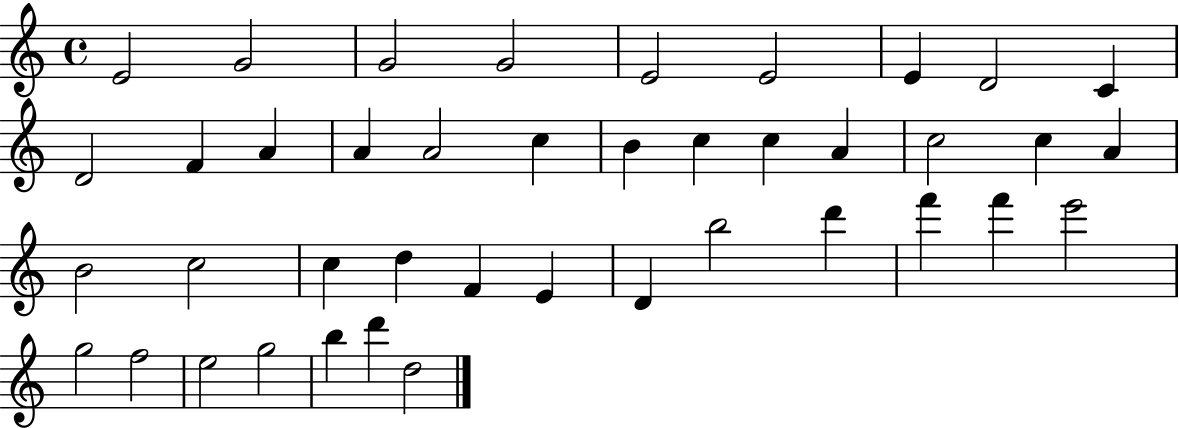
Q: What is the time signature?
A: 4/4